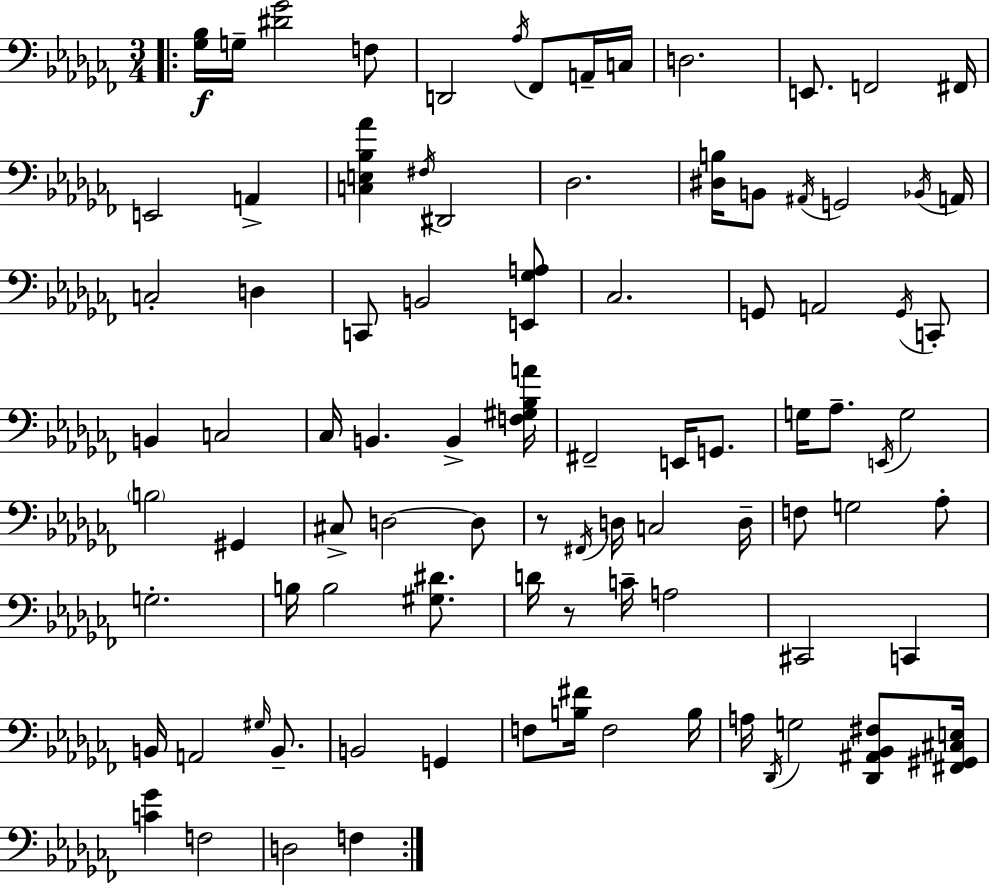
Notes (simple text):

[Gb3,Bb3]/s G3/s [D#4,Gb4]/h F3/e D2/h {Ab3/s} Fb2/e A2/s C3/s D3/h. E2/e. F2/h F#2/s E2/h A2/q [C3,E3,Bb3,Ab4]/q {F#3/s} D#2/h Db3/h. [D#3,B3]/s B2/e {A#2/s} G2/h {Bb2/s} A2/s C3/h D3/q C2/e B2/h [E2,Gb3,A3]/e Cb3/h. G2/e A2/h {G2/s} C2/e B2/q C3/h Cb3/s B2/q. B2/q [F3,G#3,Bb3,A4]/s F#2/h E2/s G2/e. G3/s Ab3/e. {E2/s} G3/h B3/h G#2/q C#3/e D3/h D3/e R/e {F#2/s} D3/s C3/h D3/s F3/e G3/h Ab3/e G3/h. B3/s B3/h [G#3,D#4]/e. D4/s R/e C4/s A3/h C#2/h C2/q B2/s A2/h {G#3/s} B2/e. B2/h G2/q F3/e [B3,F#4]/s F3/h B3/s A3/s {Db2/s} G3/h [Db2,A#2,Bb2,F#3]/e [F#2,G#2,C#3,E3]/s [C4,Gb4]/q F3/h D3/h F3/q